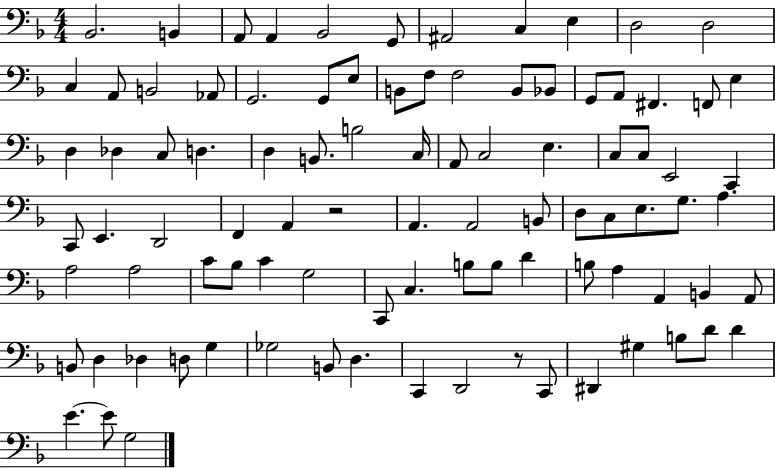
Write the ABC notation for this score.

X:1
T:
M:4/4
L:1/8
K:F clef=bass
B,,6 =B,,2 | A,, A,,2 B,,4 G,, | ^A,,4 C,2 E,2 | D,4 D,4 |
C,2 A,, =B,,4 _A,, | G,,6 G,, E, | =B,, F, F,4 =B,, _B,, | G,, A,, ^F,,3 =F,, E,2 |
D,2 _D,2 C, =D,3 | D,2 =B,,3/2 =B,4 C,/2 | A,, C,4 E,3 | C, C, E,,4 C,,2 |
C,, E,,3 D,,4 | F,,2 A,,2 z4 | A,,3 A,,4 =B,, | D, C, E,3/2 G,3/2 A,3 |
A,4 A,4 | C B, C2 G,4 | C,, C,3 =B, =B, D2 | =B, A,2 A,,2 =B,,2 A,, |
=B,, D,2 _D,2 =D, G,2 | _G,4 =B,, D,3 | C,,2 D,,4 z C,, | ^D,,2 ^G,2 =B, =D =D2 |
E3- E G,4 |]